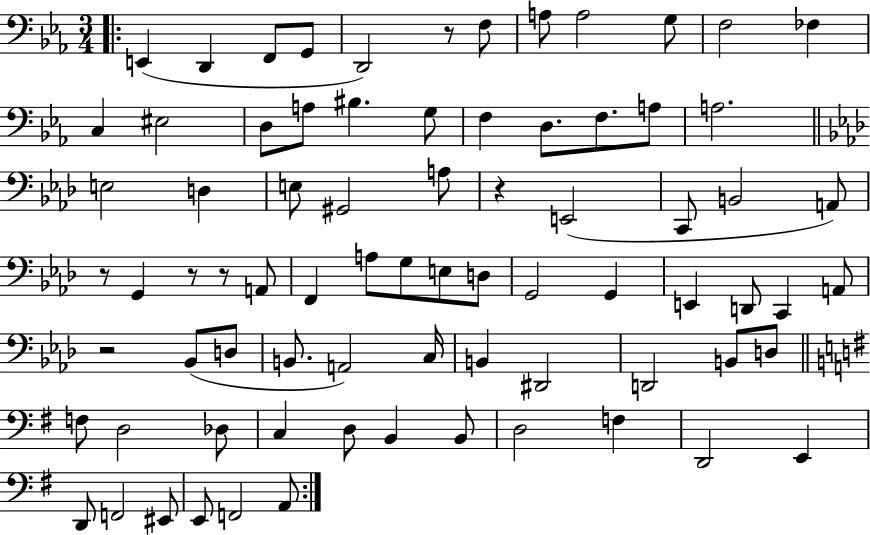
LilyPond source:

{
  \clef bass
  \numericTimeSignature
  \time 3/4
  \key ees \major
  \repeat volta 2 { \bar ".|:" e,4( d,4 f,8 g,8 | d,2) r8 f8 | a8 a2 g8 | f2 fes4 | \break c4 eis2 | d8 a8 bis4. g8 | f4 d8. f8. a8 | a2. | \break \bar "||" \break \key aes \major e2 d4 | e8 gis,2 a8 | r4 e,2( | c,8 b,2 a,8) | \break r8 g,4 r8 r8 a,8 | f,4 a8 g8 e8 d8 | g,2 g,4 | e,4 d,8 c,4 a,8 | \break r2 bes,8( d8 | b,8. a,2) c16 | b,4 dis,2 | d,2 b,8 d8 | \break \bar "||" \break \key g \major f8 d2 des8 | c4 d8 b,4 b,8 | d2 f4 | d,2 e,4 | \break d,8 f,2 eis,8 | e,8 f,2 a,8 | }
}